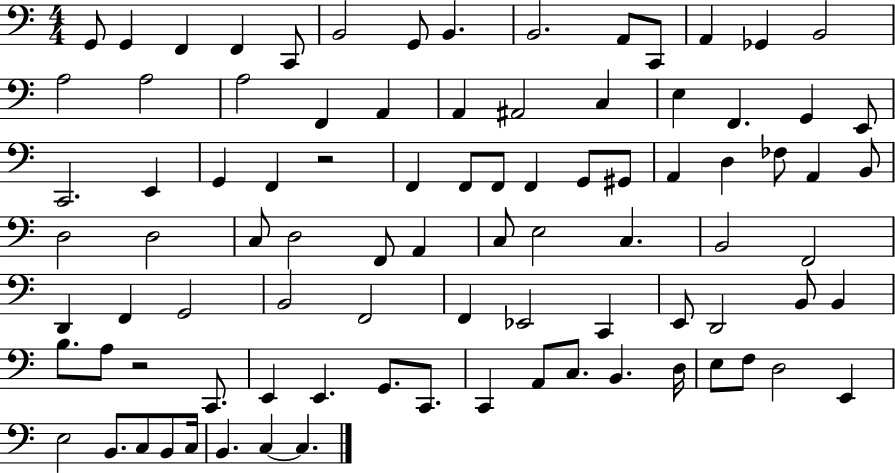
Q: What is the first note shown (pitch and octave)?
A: G2